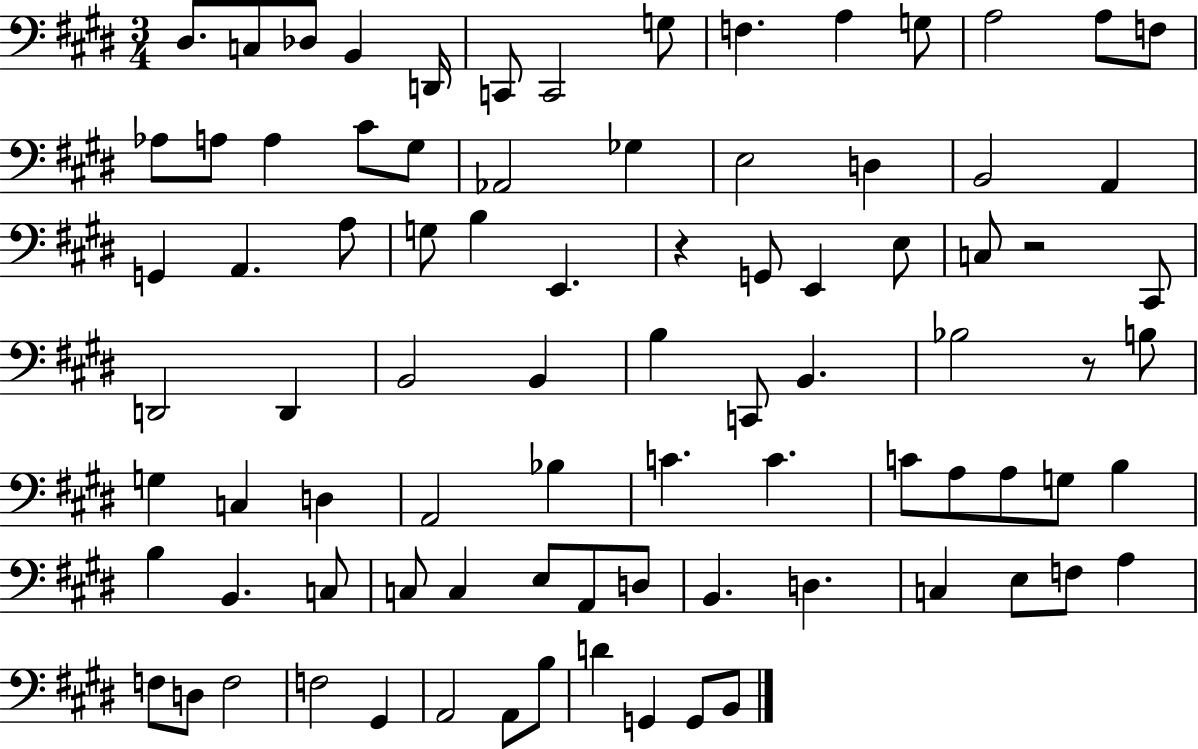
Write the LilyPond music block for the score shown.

{
  \clef bass
  \numericTimeSignature
  \time 3/4
  \key e \major
  dis8. c8 des8 b,4 d,16 | c,8 c,2 g8 | f4. a4 g8 | a2 a8 f8 | \break aes8 a8 a4 cis'8 gis8 | aes,2 ges4 | e2 d4 | b,2 a,4 | \break g,4 a,4. a8 | g8 b4 e,4. | r4 g,8 e,4 e8 | c8 r2 cis,8 | \break d,2 d,4 | b,2 b,4 | b4 c,8 b,4. | bes2 r8 b8 | \break g4 c4 d4 | a,2 bes4 | c'4. c'4. | c'8 a8 a8 g8 b4 | \break b4 b,4. c8 | c8 c4 e8 a,8 d8 | b,4. d4. | c4 e8 f8 a4 | \break f8 d8 f2 | f2 gis,4 | a,2 a,8 b8 | d'4 g,4 g,8 b,8 | \break \bar "|."
}